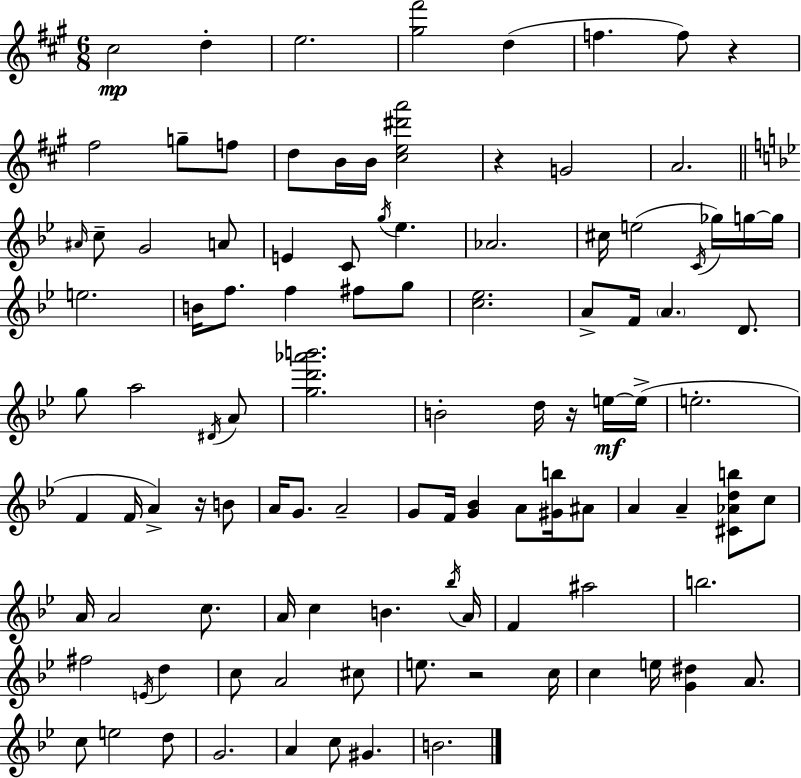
{
  \clef treble
  \numericTimeSignature
  \time 6/8
  \key a \major
  cis''2\mp d''4-. | e''2. | <gis'' fis'''>2 d''4( | f''4. f''8) r4 | \break fis''2 g''8-- f''8 | d''8 b'16 b'16 <cis'' e'' dis''' a'''>2 | r4 g'2 | a'2. | \break \bar "||" \break \key g \minor \grace { ais'16 } c''8-- g'2 a'8 | e'4 c'8 \acciaccatura { g''16 } ees''4. | aes'2. | cis''16 e''2( \acciaccatura { c'16 } ges''16) g''16~ g''16 | \break e''2. | b'16 f''8. f''4 fis''8 g''8 | <c'' ees''>2. | a'8-> f'16 \parenthesize a'4. d'8. | \break g''8 a''2 \acciaccatura { dis'16 } a'8 | <g'' d''' aes''' b'''>2. | b'2-. d''16 r16 e''16~\mf e''16->( | e''2.-. | \break f'4 f'16 a'4->) r16 b'8 | a'16 g'8. a'2-- | g'8 f'16 <g' bes'>4 a'8 <gis' b''>16 ais'8 | a'4 a'4-- <cis' aes' d'' b''>8 c''8 | \break a'16 a'2 c''8. | a'16 c''4 b'4. \acciaccatura { bes''16 } a'16 | f'4 ais''2 | b''2. | \break fis''2 \acciaccatura { e'16 } d''4 | c''8 a'2 cis''8 | e''8. r2 c''16 | c''4 e''16 <g' dis''>4 a'8. | \break c''8 e''2 d''8 | g'2. | a'4 c''8 gis'4. | b'2. | \break \bar "|."
}